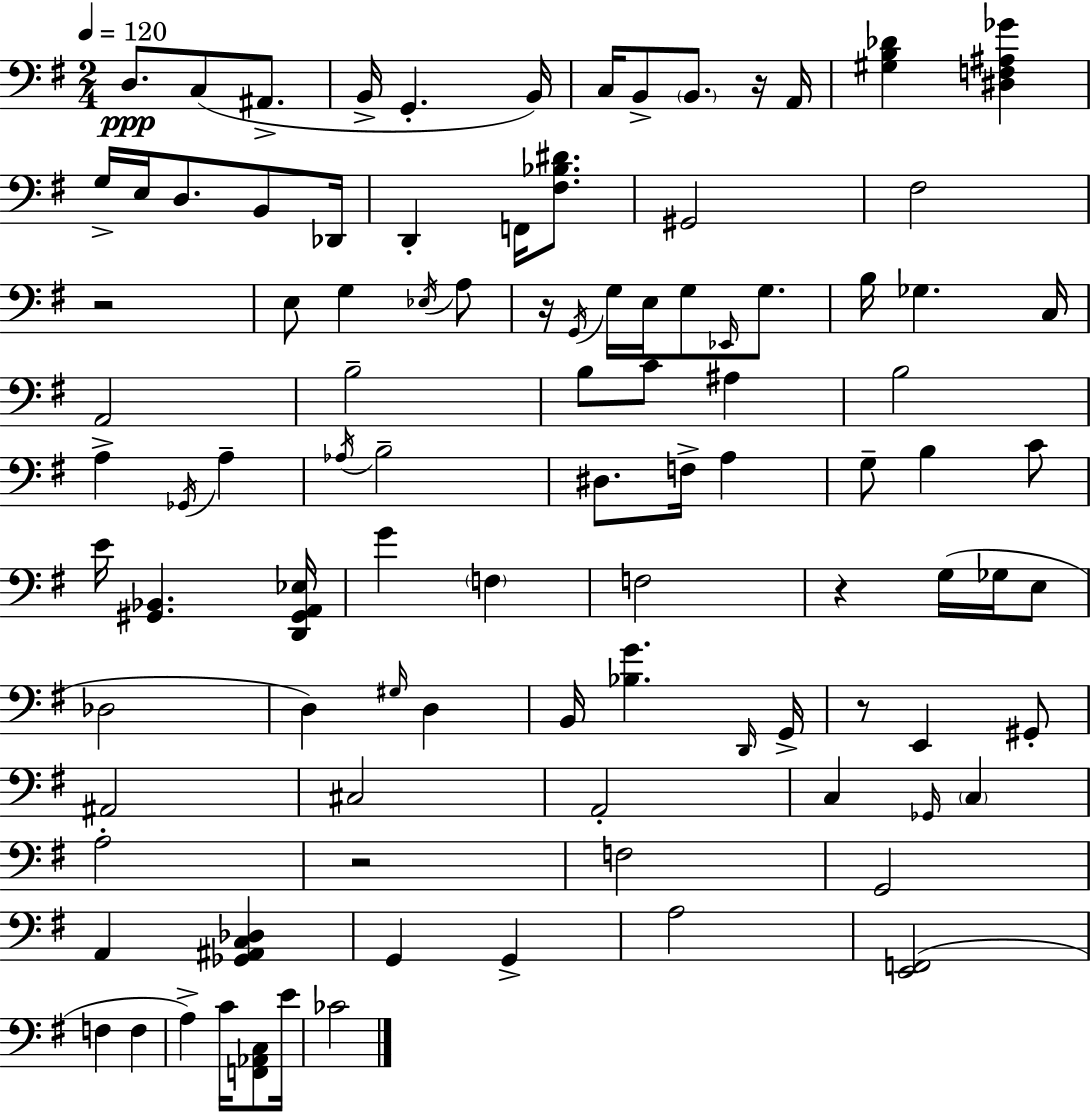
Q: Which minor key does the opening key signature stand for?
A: E minor